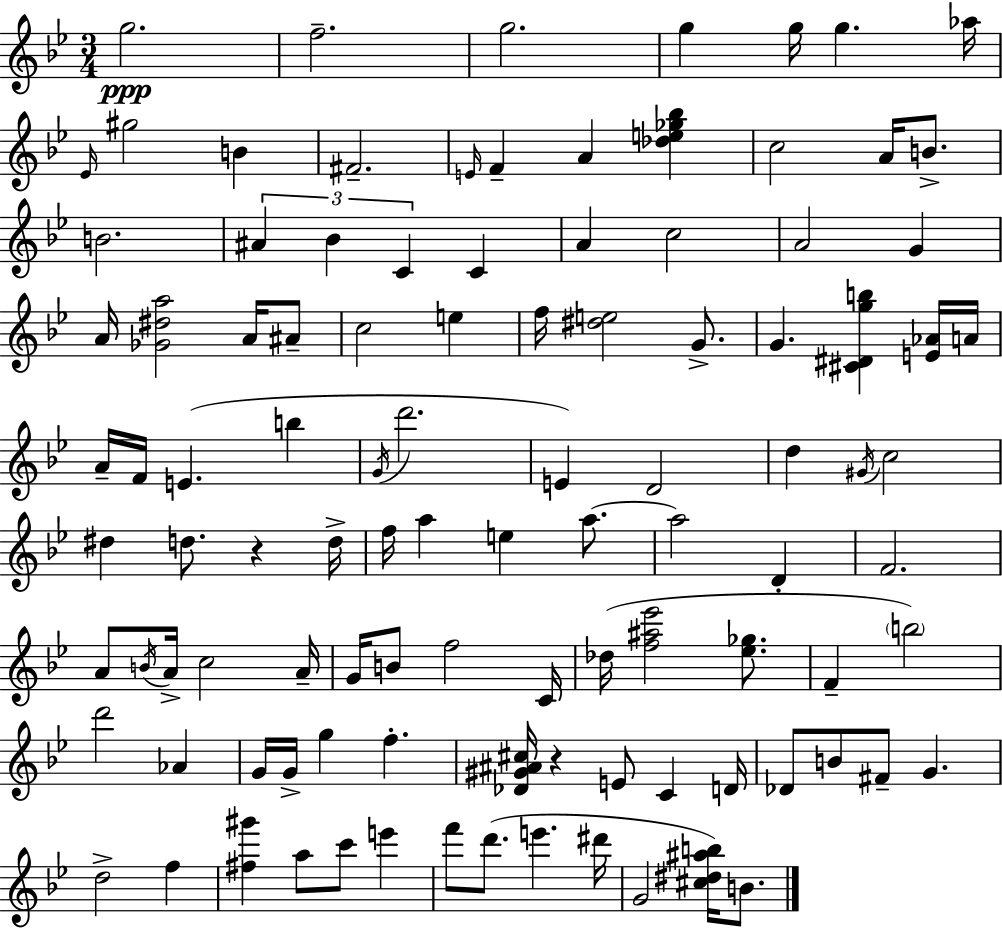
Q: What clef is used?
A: treble